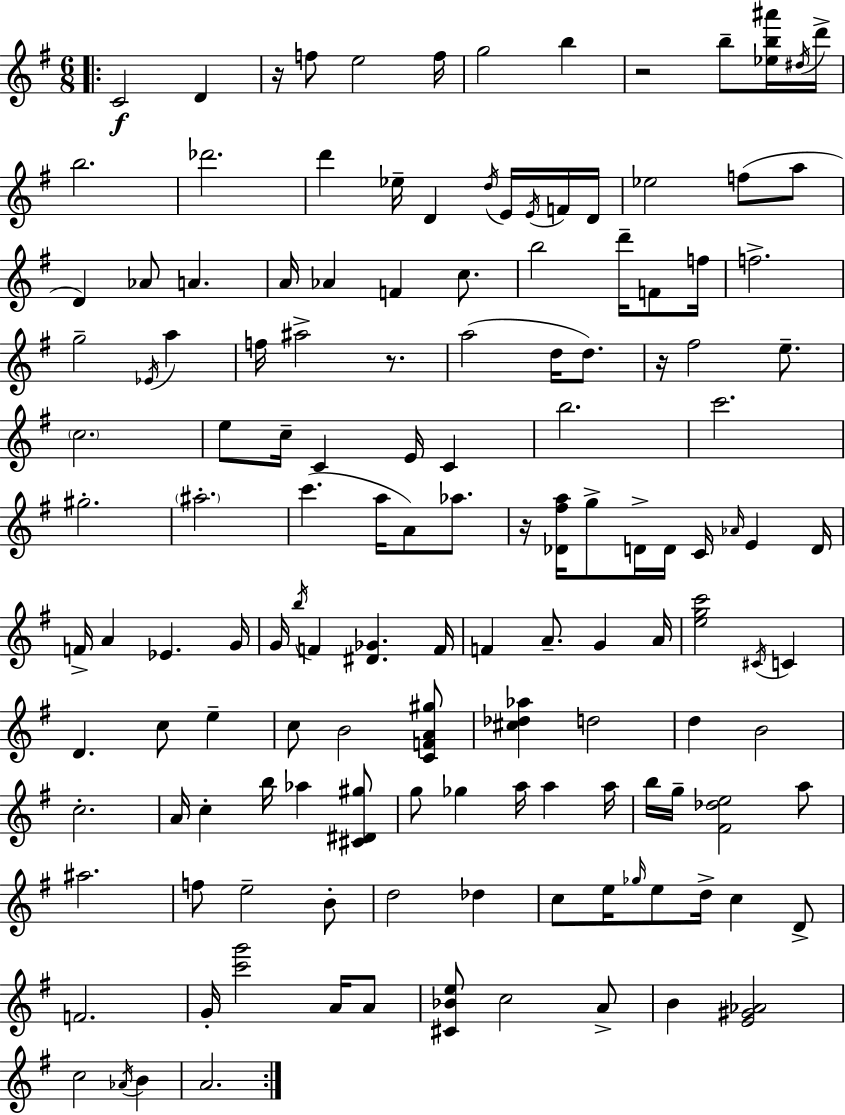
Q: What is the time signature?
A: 6/8